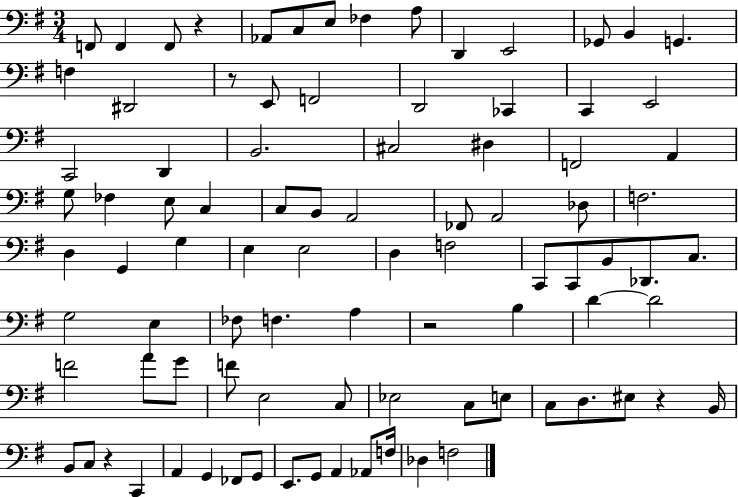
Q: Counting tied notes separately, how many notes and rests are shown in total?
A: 91